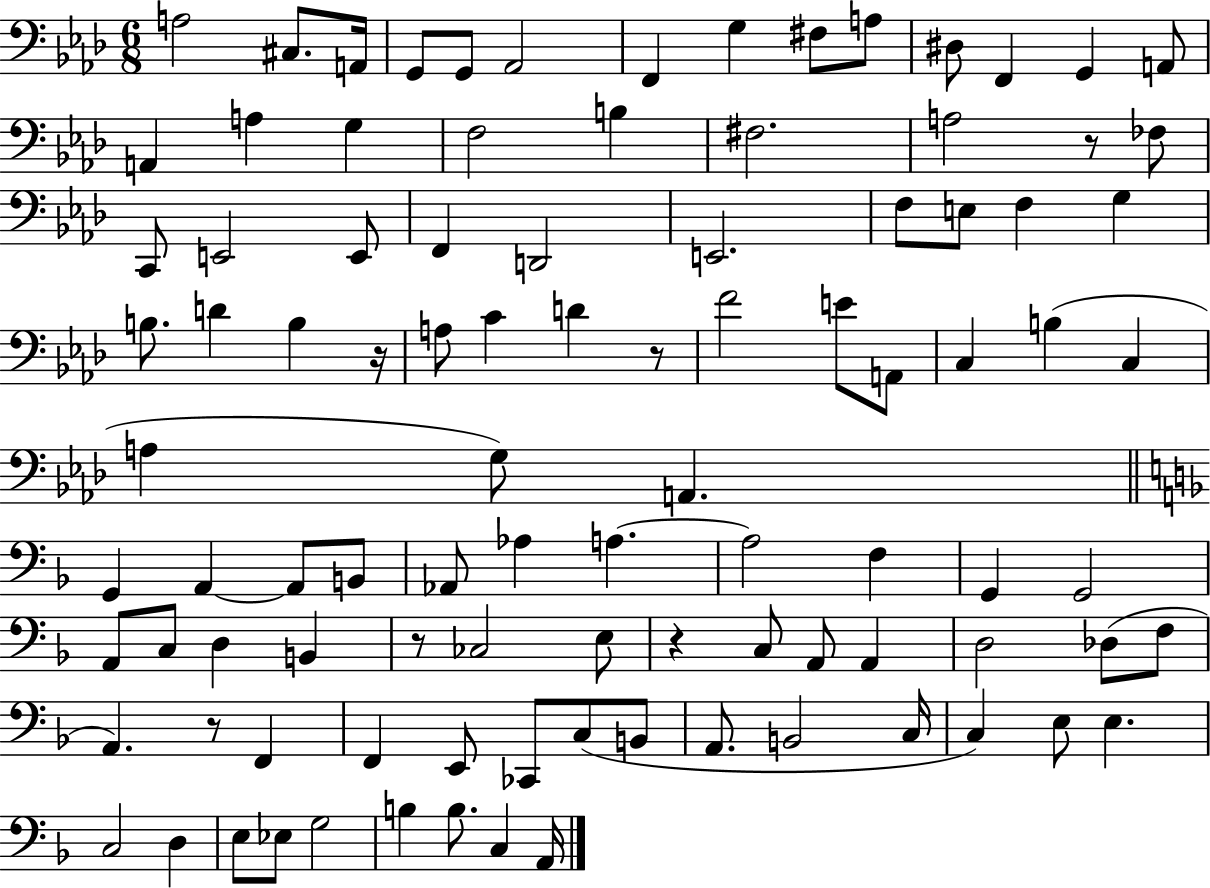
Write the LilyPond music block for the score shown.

{
  \clef bass
  \numericTimeSignature
  \time 6/8
  \key aes \major
  a2 cis8. a,16 | g,8 g,8 aes,2 | f,4 g4 fis8 a8 | dis8 f,4 g,4 a,8 | \break a,4 a4 g4 | f2 b4 | fis2. | a2 r8 fes8 | \break c,8 e,2 e,8 | f,4 d,2 | e,2. | f8 e8 f4 g4 | \break b8. d'4 b4 r16 | a8 c'4 d'4 r8 | f'2 e'8 a,8 | c4 b4( c4 | \break a4 g8) a,4. | \bar "||" \break \key d \minor g,4 a,4~ a,8 b,8 | aes,8 aes4 a4.~ | a2 f4 | g,4 g,2 | \break a,8 c8 d4 b,4 | r8 ces2 e8 | r4 c8 a,8 a,4 | d2 des8( f8 | \break a,4.) r8 f,4 | f,4 e,8 ces,8 c8( b,8 | a,8. b,2 c16 | c4) e8 e4. | \break c2 d4 | e8 ees8 g2 | b4 b8. c4 a,16 | \bar "|."
}